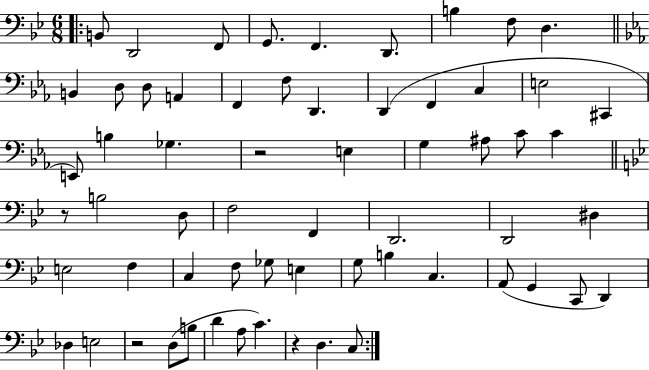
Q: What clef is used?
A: bass